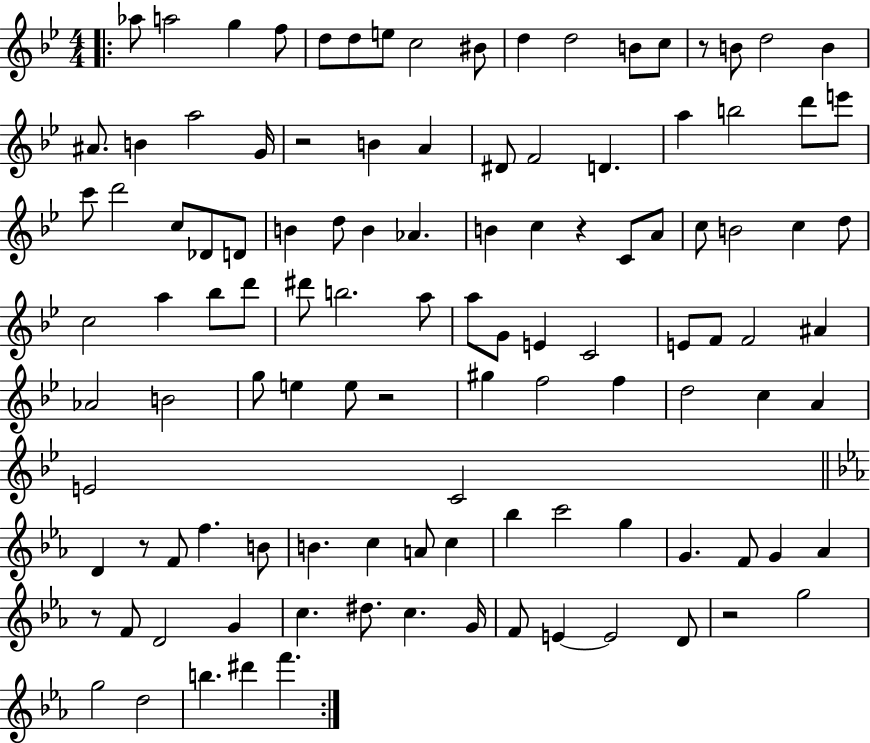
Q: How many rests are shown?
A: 7